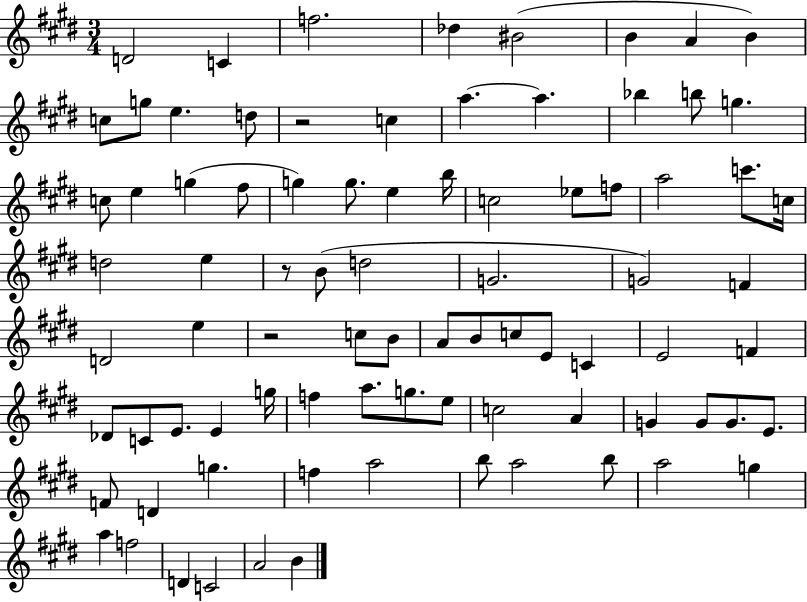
{
  \clef treble
  \numericTimeSignature
  \time 3/4
  \key e \major
  d'2 c'4 | f''2. | des''4 bis'2( | b'4 a'4 b'4) | \break c''8 g''8 e''4. d''8 | r2 c''4 | a''4.~ a''4. | bes''4 b''8 g''4. | \break c''8 e''4 g''4( fis''8 | g''4) g''8. e''4 b''16 | c''2 ees''8 f''8 | a''2 c'''8. c''16 | \break d''2 e''4 | r8 b'8( d''2 | g'2. | g'2) f'4 | \break d'2 e''4 | r2 c''8 b'8 | a'8 b'8 c''8 e'8 c'4 | e'2 f'4 | \break des'8 c'8 e'8. e'4 g''16 | f''4 a''8. g''8. e''8 | c''2 a'4 | g'4 g'8 g'8. e'8. | \break f'8 d'4 g''4. | f''4 a''2 | b''8 a''2 b''8 | a''2 g''4 | \break a''4 f''2 | d'4 c'2 | a'2 b'4 | \bar "|."
}